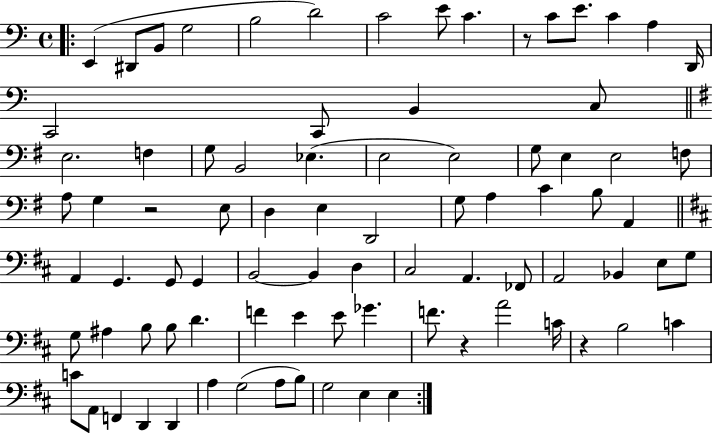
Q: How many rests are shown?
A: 4